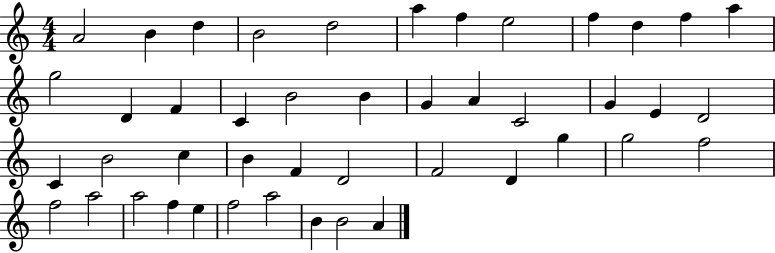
{
  \clef treble
  \numericTimeSignature
  \time 4/4
  \key c \major
  a'2 b'4 d''4 | b'2 d''2 | a''4 f''4 e''2 | f''4 d''4 f''4 a''4 | \break g''2 d'4 f'4 | c'4 b'2 b'4 | g'4 a'4 c'2 | g'4 e'4 d'2 | \break c'4 b'2 c''4 | b'4 f'4 d'2 | f'2 d'4 g''4 | g''2 f''2 | \break f''2 a''2 | a''2 f''4 e''4 | f''2 a''2 | b'4 b'2 a'4 | \break \bar "|."
}